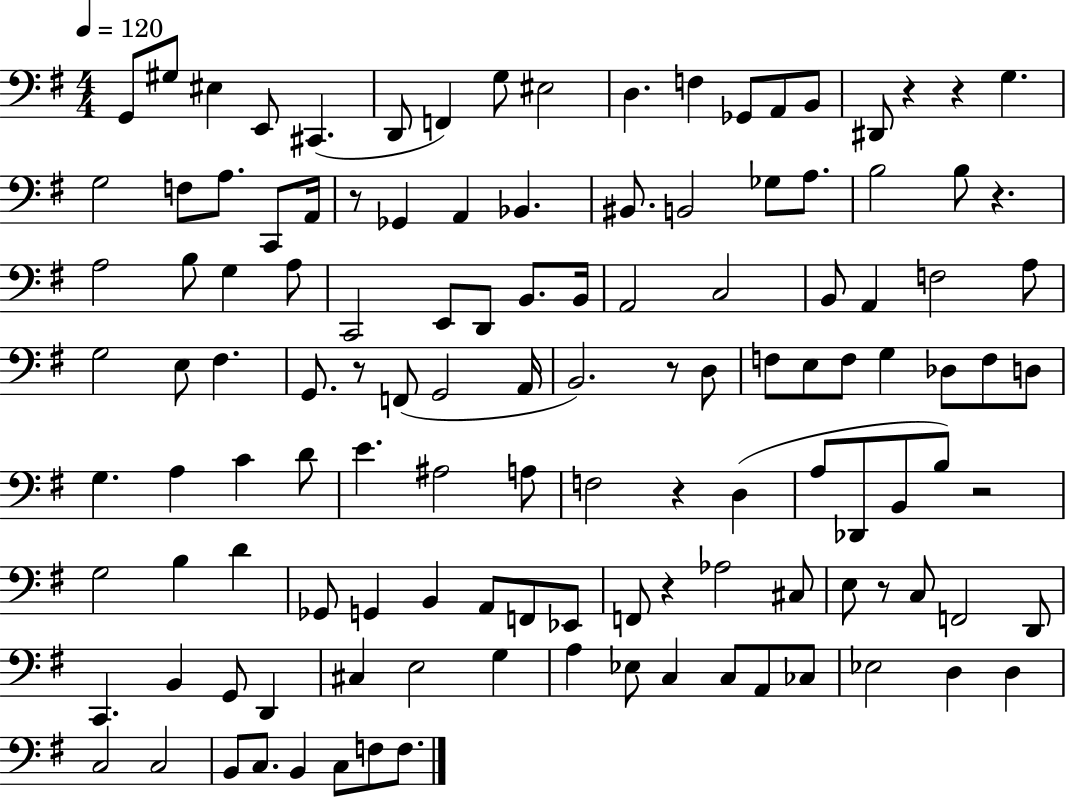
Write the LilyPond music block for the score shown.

{
  \clef bass
  \numericTimeSignature
  \time 4/4
  \key g \major
  \tempo 4 = 120
  g,8 gis8 eis4 e,8 cis,4.( | d,8 f,4) g8 eis2 | d4. f4 ges,8 a,8 b,8 | dis,8 r4 r4 g4. | \break g2 f8 a8. c,8 a,16 | r8 ges,4 a,4 bes,4. | bis,8. b,2 ges8 a8. | b2 b8 r4. | \break a2 b8 g4 a8 | c,2 e,8 d,8 b,8. b,16 | a,2 c2 | b,8 a,4 f2 a8 | \break g2 e8 fis4. | g,8. r8 f,8( g,2 a,16 | b,2.) r8 d8 | f8 e8 f8 g4 des8 f8 d8 | \break g4. a4 c'4 d'8 | e'4. ais2 a8 | f2 r4 d4( | a8 des,8 b,8 b8) r2 | \break g2 b4 d'4 | ges,8 g,4 b,4 a,8 f,8 ees,8 | f,8 r4 aes2 cis8 | e8 r8 c8 f,2 d,8 | \break c,4. b,4 g,8 d,4 | cis4 e2 g4 | a4 ees8 c4 c8 a,8 ces8 | ees2 d4 d4 | \break c2 c2 | b,8 c8. b,4 c8 f8 f8. | \bar "|."
}